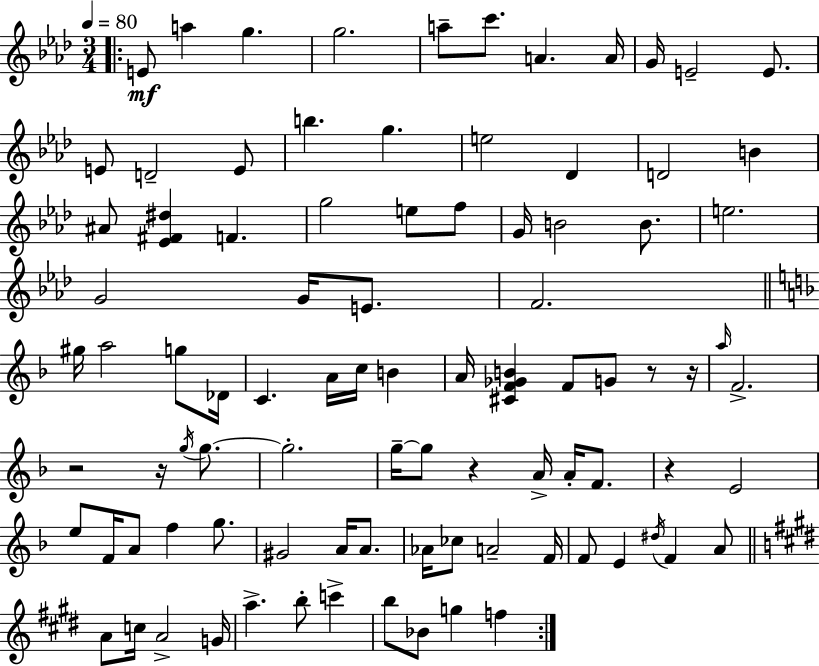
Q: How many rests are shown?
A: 6